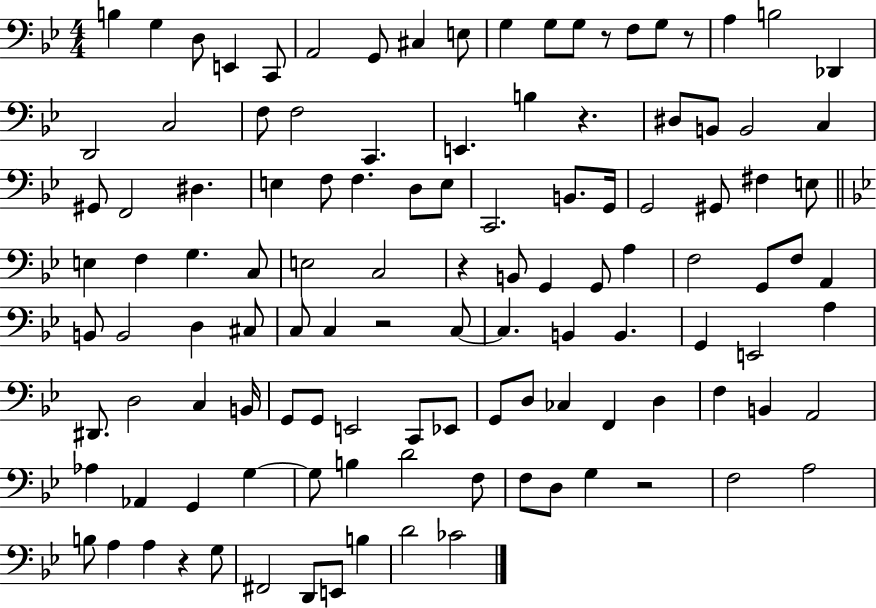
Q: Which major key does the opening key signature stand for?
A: Bb major